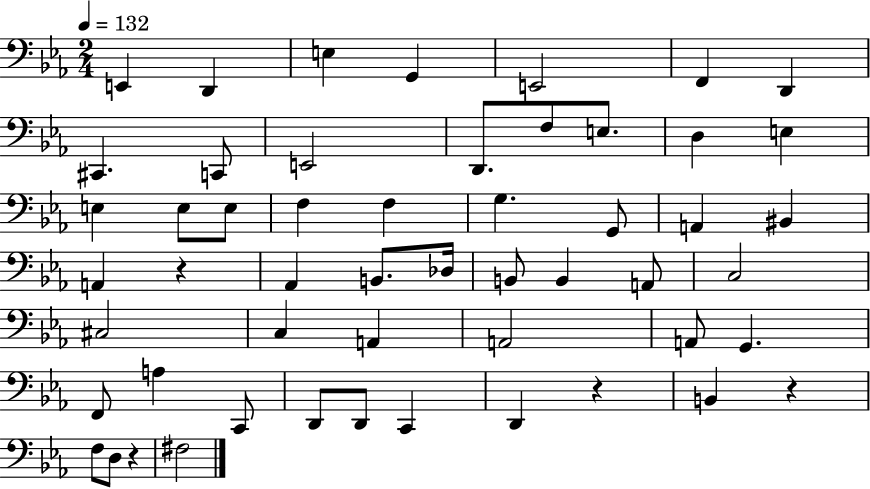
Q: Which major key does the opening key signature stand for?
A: Eb major